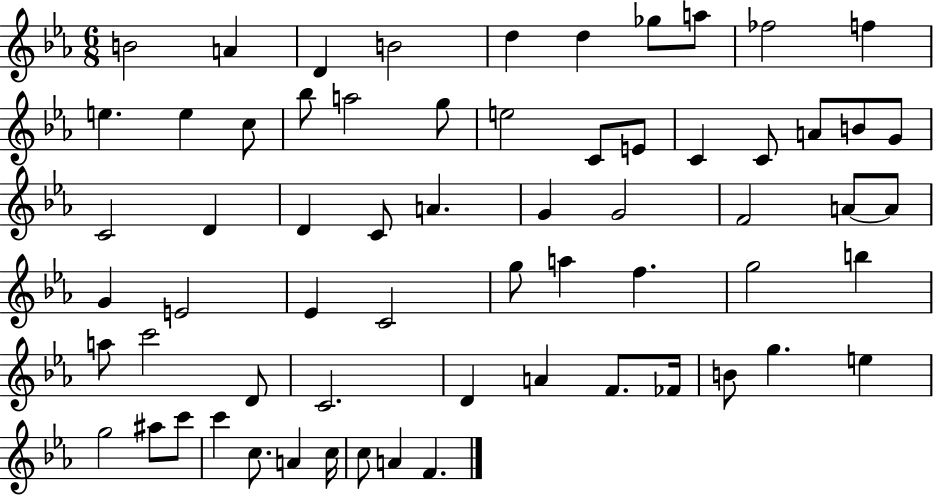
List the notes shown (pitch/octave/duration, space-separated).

B4/h A4/q D4/q B4/h D5/q D5/q Gb5/e A5/e Fb5/h F5/q E5/q. E5/q C5/e Bb5/e A5/h G5/e E5/h C4/e E4/e C4/q C4/e A4/e B4/e G4/e C4/h D4/q D4/q C4/e A4/q. G4/q G4/h F4/h A4/e A4/e G4/q E4/h Eb4/q C4/h G5/e A5/q F5/q. G5/h B5/q A5/e C6/h D4/e C4/h. D4/q A4/q F4/e. Fb4/s B4/e G5/q. E5/q G5/h A#5/e C6/e C6/q C5/e. A4/q C5/s C5/e A4/q F4/q.